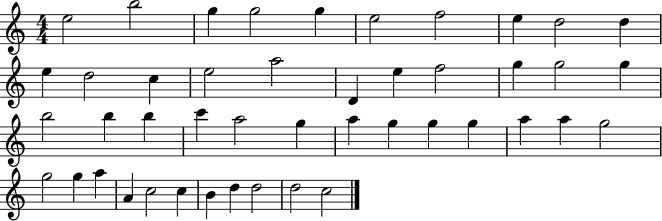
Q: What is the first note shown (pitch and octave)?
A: E5